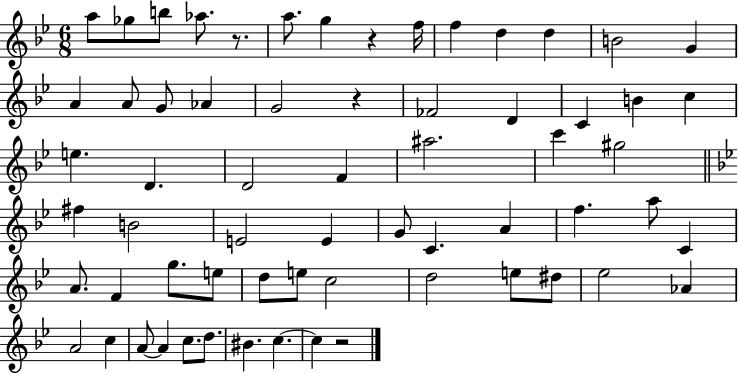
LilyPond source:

{
  \clef treble
  \numericTimeSignature
  \time 6/8
  \key bes \major
  a''8 ges''8 b''8 aes''8. r8. | a''8. g''4 r4 f''16 | f''4 d''4 d''4 | b'2 g'4 | \break a'4 a'8 g'8 aes'4 | g'2 r4 | fes'2 d'4 | c'4 b'4 c''4 | \break e''4. d'4. | d'2 f'4 | ais''2. | c'''4 gis''2 | \break \bar "||" \break \key bes \major fis''4 b'2 | e'2 e'4 | g'8 c'4. a'4 | f''4. a''8 c'4 | \break a'8. f'4 g''8. e''8 | d''8 e''8 c''2 | d''2 e''8 dis''8 | ees''2 aes'4 | \break a'2 c''4 | a'8~ a'4 c''8. d''8. | bis'4. c''4.~ | c''4 r2 | \break \bar "|."
}